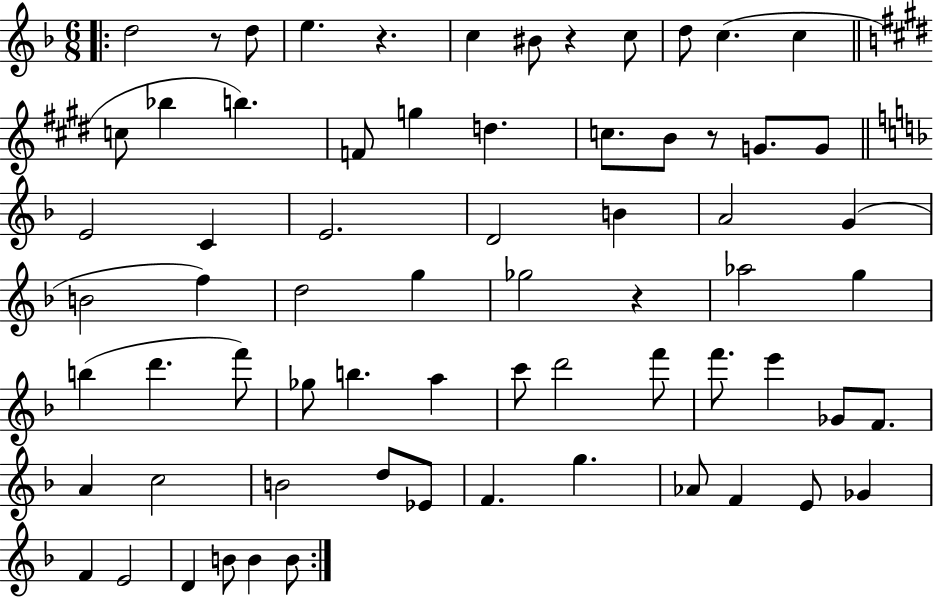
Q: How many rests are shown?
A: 5